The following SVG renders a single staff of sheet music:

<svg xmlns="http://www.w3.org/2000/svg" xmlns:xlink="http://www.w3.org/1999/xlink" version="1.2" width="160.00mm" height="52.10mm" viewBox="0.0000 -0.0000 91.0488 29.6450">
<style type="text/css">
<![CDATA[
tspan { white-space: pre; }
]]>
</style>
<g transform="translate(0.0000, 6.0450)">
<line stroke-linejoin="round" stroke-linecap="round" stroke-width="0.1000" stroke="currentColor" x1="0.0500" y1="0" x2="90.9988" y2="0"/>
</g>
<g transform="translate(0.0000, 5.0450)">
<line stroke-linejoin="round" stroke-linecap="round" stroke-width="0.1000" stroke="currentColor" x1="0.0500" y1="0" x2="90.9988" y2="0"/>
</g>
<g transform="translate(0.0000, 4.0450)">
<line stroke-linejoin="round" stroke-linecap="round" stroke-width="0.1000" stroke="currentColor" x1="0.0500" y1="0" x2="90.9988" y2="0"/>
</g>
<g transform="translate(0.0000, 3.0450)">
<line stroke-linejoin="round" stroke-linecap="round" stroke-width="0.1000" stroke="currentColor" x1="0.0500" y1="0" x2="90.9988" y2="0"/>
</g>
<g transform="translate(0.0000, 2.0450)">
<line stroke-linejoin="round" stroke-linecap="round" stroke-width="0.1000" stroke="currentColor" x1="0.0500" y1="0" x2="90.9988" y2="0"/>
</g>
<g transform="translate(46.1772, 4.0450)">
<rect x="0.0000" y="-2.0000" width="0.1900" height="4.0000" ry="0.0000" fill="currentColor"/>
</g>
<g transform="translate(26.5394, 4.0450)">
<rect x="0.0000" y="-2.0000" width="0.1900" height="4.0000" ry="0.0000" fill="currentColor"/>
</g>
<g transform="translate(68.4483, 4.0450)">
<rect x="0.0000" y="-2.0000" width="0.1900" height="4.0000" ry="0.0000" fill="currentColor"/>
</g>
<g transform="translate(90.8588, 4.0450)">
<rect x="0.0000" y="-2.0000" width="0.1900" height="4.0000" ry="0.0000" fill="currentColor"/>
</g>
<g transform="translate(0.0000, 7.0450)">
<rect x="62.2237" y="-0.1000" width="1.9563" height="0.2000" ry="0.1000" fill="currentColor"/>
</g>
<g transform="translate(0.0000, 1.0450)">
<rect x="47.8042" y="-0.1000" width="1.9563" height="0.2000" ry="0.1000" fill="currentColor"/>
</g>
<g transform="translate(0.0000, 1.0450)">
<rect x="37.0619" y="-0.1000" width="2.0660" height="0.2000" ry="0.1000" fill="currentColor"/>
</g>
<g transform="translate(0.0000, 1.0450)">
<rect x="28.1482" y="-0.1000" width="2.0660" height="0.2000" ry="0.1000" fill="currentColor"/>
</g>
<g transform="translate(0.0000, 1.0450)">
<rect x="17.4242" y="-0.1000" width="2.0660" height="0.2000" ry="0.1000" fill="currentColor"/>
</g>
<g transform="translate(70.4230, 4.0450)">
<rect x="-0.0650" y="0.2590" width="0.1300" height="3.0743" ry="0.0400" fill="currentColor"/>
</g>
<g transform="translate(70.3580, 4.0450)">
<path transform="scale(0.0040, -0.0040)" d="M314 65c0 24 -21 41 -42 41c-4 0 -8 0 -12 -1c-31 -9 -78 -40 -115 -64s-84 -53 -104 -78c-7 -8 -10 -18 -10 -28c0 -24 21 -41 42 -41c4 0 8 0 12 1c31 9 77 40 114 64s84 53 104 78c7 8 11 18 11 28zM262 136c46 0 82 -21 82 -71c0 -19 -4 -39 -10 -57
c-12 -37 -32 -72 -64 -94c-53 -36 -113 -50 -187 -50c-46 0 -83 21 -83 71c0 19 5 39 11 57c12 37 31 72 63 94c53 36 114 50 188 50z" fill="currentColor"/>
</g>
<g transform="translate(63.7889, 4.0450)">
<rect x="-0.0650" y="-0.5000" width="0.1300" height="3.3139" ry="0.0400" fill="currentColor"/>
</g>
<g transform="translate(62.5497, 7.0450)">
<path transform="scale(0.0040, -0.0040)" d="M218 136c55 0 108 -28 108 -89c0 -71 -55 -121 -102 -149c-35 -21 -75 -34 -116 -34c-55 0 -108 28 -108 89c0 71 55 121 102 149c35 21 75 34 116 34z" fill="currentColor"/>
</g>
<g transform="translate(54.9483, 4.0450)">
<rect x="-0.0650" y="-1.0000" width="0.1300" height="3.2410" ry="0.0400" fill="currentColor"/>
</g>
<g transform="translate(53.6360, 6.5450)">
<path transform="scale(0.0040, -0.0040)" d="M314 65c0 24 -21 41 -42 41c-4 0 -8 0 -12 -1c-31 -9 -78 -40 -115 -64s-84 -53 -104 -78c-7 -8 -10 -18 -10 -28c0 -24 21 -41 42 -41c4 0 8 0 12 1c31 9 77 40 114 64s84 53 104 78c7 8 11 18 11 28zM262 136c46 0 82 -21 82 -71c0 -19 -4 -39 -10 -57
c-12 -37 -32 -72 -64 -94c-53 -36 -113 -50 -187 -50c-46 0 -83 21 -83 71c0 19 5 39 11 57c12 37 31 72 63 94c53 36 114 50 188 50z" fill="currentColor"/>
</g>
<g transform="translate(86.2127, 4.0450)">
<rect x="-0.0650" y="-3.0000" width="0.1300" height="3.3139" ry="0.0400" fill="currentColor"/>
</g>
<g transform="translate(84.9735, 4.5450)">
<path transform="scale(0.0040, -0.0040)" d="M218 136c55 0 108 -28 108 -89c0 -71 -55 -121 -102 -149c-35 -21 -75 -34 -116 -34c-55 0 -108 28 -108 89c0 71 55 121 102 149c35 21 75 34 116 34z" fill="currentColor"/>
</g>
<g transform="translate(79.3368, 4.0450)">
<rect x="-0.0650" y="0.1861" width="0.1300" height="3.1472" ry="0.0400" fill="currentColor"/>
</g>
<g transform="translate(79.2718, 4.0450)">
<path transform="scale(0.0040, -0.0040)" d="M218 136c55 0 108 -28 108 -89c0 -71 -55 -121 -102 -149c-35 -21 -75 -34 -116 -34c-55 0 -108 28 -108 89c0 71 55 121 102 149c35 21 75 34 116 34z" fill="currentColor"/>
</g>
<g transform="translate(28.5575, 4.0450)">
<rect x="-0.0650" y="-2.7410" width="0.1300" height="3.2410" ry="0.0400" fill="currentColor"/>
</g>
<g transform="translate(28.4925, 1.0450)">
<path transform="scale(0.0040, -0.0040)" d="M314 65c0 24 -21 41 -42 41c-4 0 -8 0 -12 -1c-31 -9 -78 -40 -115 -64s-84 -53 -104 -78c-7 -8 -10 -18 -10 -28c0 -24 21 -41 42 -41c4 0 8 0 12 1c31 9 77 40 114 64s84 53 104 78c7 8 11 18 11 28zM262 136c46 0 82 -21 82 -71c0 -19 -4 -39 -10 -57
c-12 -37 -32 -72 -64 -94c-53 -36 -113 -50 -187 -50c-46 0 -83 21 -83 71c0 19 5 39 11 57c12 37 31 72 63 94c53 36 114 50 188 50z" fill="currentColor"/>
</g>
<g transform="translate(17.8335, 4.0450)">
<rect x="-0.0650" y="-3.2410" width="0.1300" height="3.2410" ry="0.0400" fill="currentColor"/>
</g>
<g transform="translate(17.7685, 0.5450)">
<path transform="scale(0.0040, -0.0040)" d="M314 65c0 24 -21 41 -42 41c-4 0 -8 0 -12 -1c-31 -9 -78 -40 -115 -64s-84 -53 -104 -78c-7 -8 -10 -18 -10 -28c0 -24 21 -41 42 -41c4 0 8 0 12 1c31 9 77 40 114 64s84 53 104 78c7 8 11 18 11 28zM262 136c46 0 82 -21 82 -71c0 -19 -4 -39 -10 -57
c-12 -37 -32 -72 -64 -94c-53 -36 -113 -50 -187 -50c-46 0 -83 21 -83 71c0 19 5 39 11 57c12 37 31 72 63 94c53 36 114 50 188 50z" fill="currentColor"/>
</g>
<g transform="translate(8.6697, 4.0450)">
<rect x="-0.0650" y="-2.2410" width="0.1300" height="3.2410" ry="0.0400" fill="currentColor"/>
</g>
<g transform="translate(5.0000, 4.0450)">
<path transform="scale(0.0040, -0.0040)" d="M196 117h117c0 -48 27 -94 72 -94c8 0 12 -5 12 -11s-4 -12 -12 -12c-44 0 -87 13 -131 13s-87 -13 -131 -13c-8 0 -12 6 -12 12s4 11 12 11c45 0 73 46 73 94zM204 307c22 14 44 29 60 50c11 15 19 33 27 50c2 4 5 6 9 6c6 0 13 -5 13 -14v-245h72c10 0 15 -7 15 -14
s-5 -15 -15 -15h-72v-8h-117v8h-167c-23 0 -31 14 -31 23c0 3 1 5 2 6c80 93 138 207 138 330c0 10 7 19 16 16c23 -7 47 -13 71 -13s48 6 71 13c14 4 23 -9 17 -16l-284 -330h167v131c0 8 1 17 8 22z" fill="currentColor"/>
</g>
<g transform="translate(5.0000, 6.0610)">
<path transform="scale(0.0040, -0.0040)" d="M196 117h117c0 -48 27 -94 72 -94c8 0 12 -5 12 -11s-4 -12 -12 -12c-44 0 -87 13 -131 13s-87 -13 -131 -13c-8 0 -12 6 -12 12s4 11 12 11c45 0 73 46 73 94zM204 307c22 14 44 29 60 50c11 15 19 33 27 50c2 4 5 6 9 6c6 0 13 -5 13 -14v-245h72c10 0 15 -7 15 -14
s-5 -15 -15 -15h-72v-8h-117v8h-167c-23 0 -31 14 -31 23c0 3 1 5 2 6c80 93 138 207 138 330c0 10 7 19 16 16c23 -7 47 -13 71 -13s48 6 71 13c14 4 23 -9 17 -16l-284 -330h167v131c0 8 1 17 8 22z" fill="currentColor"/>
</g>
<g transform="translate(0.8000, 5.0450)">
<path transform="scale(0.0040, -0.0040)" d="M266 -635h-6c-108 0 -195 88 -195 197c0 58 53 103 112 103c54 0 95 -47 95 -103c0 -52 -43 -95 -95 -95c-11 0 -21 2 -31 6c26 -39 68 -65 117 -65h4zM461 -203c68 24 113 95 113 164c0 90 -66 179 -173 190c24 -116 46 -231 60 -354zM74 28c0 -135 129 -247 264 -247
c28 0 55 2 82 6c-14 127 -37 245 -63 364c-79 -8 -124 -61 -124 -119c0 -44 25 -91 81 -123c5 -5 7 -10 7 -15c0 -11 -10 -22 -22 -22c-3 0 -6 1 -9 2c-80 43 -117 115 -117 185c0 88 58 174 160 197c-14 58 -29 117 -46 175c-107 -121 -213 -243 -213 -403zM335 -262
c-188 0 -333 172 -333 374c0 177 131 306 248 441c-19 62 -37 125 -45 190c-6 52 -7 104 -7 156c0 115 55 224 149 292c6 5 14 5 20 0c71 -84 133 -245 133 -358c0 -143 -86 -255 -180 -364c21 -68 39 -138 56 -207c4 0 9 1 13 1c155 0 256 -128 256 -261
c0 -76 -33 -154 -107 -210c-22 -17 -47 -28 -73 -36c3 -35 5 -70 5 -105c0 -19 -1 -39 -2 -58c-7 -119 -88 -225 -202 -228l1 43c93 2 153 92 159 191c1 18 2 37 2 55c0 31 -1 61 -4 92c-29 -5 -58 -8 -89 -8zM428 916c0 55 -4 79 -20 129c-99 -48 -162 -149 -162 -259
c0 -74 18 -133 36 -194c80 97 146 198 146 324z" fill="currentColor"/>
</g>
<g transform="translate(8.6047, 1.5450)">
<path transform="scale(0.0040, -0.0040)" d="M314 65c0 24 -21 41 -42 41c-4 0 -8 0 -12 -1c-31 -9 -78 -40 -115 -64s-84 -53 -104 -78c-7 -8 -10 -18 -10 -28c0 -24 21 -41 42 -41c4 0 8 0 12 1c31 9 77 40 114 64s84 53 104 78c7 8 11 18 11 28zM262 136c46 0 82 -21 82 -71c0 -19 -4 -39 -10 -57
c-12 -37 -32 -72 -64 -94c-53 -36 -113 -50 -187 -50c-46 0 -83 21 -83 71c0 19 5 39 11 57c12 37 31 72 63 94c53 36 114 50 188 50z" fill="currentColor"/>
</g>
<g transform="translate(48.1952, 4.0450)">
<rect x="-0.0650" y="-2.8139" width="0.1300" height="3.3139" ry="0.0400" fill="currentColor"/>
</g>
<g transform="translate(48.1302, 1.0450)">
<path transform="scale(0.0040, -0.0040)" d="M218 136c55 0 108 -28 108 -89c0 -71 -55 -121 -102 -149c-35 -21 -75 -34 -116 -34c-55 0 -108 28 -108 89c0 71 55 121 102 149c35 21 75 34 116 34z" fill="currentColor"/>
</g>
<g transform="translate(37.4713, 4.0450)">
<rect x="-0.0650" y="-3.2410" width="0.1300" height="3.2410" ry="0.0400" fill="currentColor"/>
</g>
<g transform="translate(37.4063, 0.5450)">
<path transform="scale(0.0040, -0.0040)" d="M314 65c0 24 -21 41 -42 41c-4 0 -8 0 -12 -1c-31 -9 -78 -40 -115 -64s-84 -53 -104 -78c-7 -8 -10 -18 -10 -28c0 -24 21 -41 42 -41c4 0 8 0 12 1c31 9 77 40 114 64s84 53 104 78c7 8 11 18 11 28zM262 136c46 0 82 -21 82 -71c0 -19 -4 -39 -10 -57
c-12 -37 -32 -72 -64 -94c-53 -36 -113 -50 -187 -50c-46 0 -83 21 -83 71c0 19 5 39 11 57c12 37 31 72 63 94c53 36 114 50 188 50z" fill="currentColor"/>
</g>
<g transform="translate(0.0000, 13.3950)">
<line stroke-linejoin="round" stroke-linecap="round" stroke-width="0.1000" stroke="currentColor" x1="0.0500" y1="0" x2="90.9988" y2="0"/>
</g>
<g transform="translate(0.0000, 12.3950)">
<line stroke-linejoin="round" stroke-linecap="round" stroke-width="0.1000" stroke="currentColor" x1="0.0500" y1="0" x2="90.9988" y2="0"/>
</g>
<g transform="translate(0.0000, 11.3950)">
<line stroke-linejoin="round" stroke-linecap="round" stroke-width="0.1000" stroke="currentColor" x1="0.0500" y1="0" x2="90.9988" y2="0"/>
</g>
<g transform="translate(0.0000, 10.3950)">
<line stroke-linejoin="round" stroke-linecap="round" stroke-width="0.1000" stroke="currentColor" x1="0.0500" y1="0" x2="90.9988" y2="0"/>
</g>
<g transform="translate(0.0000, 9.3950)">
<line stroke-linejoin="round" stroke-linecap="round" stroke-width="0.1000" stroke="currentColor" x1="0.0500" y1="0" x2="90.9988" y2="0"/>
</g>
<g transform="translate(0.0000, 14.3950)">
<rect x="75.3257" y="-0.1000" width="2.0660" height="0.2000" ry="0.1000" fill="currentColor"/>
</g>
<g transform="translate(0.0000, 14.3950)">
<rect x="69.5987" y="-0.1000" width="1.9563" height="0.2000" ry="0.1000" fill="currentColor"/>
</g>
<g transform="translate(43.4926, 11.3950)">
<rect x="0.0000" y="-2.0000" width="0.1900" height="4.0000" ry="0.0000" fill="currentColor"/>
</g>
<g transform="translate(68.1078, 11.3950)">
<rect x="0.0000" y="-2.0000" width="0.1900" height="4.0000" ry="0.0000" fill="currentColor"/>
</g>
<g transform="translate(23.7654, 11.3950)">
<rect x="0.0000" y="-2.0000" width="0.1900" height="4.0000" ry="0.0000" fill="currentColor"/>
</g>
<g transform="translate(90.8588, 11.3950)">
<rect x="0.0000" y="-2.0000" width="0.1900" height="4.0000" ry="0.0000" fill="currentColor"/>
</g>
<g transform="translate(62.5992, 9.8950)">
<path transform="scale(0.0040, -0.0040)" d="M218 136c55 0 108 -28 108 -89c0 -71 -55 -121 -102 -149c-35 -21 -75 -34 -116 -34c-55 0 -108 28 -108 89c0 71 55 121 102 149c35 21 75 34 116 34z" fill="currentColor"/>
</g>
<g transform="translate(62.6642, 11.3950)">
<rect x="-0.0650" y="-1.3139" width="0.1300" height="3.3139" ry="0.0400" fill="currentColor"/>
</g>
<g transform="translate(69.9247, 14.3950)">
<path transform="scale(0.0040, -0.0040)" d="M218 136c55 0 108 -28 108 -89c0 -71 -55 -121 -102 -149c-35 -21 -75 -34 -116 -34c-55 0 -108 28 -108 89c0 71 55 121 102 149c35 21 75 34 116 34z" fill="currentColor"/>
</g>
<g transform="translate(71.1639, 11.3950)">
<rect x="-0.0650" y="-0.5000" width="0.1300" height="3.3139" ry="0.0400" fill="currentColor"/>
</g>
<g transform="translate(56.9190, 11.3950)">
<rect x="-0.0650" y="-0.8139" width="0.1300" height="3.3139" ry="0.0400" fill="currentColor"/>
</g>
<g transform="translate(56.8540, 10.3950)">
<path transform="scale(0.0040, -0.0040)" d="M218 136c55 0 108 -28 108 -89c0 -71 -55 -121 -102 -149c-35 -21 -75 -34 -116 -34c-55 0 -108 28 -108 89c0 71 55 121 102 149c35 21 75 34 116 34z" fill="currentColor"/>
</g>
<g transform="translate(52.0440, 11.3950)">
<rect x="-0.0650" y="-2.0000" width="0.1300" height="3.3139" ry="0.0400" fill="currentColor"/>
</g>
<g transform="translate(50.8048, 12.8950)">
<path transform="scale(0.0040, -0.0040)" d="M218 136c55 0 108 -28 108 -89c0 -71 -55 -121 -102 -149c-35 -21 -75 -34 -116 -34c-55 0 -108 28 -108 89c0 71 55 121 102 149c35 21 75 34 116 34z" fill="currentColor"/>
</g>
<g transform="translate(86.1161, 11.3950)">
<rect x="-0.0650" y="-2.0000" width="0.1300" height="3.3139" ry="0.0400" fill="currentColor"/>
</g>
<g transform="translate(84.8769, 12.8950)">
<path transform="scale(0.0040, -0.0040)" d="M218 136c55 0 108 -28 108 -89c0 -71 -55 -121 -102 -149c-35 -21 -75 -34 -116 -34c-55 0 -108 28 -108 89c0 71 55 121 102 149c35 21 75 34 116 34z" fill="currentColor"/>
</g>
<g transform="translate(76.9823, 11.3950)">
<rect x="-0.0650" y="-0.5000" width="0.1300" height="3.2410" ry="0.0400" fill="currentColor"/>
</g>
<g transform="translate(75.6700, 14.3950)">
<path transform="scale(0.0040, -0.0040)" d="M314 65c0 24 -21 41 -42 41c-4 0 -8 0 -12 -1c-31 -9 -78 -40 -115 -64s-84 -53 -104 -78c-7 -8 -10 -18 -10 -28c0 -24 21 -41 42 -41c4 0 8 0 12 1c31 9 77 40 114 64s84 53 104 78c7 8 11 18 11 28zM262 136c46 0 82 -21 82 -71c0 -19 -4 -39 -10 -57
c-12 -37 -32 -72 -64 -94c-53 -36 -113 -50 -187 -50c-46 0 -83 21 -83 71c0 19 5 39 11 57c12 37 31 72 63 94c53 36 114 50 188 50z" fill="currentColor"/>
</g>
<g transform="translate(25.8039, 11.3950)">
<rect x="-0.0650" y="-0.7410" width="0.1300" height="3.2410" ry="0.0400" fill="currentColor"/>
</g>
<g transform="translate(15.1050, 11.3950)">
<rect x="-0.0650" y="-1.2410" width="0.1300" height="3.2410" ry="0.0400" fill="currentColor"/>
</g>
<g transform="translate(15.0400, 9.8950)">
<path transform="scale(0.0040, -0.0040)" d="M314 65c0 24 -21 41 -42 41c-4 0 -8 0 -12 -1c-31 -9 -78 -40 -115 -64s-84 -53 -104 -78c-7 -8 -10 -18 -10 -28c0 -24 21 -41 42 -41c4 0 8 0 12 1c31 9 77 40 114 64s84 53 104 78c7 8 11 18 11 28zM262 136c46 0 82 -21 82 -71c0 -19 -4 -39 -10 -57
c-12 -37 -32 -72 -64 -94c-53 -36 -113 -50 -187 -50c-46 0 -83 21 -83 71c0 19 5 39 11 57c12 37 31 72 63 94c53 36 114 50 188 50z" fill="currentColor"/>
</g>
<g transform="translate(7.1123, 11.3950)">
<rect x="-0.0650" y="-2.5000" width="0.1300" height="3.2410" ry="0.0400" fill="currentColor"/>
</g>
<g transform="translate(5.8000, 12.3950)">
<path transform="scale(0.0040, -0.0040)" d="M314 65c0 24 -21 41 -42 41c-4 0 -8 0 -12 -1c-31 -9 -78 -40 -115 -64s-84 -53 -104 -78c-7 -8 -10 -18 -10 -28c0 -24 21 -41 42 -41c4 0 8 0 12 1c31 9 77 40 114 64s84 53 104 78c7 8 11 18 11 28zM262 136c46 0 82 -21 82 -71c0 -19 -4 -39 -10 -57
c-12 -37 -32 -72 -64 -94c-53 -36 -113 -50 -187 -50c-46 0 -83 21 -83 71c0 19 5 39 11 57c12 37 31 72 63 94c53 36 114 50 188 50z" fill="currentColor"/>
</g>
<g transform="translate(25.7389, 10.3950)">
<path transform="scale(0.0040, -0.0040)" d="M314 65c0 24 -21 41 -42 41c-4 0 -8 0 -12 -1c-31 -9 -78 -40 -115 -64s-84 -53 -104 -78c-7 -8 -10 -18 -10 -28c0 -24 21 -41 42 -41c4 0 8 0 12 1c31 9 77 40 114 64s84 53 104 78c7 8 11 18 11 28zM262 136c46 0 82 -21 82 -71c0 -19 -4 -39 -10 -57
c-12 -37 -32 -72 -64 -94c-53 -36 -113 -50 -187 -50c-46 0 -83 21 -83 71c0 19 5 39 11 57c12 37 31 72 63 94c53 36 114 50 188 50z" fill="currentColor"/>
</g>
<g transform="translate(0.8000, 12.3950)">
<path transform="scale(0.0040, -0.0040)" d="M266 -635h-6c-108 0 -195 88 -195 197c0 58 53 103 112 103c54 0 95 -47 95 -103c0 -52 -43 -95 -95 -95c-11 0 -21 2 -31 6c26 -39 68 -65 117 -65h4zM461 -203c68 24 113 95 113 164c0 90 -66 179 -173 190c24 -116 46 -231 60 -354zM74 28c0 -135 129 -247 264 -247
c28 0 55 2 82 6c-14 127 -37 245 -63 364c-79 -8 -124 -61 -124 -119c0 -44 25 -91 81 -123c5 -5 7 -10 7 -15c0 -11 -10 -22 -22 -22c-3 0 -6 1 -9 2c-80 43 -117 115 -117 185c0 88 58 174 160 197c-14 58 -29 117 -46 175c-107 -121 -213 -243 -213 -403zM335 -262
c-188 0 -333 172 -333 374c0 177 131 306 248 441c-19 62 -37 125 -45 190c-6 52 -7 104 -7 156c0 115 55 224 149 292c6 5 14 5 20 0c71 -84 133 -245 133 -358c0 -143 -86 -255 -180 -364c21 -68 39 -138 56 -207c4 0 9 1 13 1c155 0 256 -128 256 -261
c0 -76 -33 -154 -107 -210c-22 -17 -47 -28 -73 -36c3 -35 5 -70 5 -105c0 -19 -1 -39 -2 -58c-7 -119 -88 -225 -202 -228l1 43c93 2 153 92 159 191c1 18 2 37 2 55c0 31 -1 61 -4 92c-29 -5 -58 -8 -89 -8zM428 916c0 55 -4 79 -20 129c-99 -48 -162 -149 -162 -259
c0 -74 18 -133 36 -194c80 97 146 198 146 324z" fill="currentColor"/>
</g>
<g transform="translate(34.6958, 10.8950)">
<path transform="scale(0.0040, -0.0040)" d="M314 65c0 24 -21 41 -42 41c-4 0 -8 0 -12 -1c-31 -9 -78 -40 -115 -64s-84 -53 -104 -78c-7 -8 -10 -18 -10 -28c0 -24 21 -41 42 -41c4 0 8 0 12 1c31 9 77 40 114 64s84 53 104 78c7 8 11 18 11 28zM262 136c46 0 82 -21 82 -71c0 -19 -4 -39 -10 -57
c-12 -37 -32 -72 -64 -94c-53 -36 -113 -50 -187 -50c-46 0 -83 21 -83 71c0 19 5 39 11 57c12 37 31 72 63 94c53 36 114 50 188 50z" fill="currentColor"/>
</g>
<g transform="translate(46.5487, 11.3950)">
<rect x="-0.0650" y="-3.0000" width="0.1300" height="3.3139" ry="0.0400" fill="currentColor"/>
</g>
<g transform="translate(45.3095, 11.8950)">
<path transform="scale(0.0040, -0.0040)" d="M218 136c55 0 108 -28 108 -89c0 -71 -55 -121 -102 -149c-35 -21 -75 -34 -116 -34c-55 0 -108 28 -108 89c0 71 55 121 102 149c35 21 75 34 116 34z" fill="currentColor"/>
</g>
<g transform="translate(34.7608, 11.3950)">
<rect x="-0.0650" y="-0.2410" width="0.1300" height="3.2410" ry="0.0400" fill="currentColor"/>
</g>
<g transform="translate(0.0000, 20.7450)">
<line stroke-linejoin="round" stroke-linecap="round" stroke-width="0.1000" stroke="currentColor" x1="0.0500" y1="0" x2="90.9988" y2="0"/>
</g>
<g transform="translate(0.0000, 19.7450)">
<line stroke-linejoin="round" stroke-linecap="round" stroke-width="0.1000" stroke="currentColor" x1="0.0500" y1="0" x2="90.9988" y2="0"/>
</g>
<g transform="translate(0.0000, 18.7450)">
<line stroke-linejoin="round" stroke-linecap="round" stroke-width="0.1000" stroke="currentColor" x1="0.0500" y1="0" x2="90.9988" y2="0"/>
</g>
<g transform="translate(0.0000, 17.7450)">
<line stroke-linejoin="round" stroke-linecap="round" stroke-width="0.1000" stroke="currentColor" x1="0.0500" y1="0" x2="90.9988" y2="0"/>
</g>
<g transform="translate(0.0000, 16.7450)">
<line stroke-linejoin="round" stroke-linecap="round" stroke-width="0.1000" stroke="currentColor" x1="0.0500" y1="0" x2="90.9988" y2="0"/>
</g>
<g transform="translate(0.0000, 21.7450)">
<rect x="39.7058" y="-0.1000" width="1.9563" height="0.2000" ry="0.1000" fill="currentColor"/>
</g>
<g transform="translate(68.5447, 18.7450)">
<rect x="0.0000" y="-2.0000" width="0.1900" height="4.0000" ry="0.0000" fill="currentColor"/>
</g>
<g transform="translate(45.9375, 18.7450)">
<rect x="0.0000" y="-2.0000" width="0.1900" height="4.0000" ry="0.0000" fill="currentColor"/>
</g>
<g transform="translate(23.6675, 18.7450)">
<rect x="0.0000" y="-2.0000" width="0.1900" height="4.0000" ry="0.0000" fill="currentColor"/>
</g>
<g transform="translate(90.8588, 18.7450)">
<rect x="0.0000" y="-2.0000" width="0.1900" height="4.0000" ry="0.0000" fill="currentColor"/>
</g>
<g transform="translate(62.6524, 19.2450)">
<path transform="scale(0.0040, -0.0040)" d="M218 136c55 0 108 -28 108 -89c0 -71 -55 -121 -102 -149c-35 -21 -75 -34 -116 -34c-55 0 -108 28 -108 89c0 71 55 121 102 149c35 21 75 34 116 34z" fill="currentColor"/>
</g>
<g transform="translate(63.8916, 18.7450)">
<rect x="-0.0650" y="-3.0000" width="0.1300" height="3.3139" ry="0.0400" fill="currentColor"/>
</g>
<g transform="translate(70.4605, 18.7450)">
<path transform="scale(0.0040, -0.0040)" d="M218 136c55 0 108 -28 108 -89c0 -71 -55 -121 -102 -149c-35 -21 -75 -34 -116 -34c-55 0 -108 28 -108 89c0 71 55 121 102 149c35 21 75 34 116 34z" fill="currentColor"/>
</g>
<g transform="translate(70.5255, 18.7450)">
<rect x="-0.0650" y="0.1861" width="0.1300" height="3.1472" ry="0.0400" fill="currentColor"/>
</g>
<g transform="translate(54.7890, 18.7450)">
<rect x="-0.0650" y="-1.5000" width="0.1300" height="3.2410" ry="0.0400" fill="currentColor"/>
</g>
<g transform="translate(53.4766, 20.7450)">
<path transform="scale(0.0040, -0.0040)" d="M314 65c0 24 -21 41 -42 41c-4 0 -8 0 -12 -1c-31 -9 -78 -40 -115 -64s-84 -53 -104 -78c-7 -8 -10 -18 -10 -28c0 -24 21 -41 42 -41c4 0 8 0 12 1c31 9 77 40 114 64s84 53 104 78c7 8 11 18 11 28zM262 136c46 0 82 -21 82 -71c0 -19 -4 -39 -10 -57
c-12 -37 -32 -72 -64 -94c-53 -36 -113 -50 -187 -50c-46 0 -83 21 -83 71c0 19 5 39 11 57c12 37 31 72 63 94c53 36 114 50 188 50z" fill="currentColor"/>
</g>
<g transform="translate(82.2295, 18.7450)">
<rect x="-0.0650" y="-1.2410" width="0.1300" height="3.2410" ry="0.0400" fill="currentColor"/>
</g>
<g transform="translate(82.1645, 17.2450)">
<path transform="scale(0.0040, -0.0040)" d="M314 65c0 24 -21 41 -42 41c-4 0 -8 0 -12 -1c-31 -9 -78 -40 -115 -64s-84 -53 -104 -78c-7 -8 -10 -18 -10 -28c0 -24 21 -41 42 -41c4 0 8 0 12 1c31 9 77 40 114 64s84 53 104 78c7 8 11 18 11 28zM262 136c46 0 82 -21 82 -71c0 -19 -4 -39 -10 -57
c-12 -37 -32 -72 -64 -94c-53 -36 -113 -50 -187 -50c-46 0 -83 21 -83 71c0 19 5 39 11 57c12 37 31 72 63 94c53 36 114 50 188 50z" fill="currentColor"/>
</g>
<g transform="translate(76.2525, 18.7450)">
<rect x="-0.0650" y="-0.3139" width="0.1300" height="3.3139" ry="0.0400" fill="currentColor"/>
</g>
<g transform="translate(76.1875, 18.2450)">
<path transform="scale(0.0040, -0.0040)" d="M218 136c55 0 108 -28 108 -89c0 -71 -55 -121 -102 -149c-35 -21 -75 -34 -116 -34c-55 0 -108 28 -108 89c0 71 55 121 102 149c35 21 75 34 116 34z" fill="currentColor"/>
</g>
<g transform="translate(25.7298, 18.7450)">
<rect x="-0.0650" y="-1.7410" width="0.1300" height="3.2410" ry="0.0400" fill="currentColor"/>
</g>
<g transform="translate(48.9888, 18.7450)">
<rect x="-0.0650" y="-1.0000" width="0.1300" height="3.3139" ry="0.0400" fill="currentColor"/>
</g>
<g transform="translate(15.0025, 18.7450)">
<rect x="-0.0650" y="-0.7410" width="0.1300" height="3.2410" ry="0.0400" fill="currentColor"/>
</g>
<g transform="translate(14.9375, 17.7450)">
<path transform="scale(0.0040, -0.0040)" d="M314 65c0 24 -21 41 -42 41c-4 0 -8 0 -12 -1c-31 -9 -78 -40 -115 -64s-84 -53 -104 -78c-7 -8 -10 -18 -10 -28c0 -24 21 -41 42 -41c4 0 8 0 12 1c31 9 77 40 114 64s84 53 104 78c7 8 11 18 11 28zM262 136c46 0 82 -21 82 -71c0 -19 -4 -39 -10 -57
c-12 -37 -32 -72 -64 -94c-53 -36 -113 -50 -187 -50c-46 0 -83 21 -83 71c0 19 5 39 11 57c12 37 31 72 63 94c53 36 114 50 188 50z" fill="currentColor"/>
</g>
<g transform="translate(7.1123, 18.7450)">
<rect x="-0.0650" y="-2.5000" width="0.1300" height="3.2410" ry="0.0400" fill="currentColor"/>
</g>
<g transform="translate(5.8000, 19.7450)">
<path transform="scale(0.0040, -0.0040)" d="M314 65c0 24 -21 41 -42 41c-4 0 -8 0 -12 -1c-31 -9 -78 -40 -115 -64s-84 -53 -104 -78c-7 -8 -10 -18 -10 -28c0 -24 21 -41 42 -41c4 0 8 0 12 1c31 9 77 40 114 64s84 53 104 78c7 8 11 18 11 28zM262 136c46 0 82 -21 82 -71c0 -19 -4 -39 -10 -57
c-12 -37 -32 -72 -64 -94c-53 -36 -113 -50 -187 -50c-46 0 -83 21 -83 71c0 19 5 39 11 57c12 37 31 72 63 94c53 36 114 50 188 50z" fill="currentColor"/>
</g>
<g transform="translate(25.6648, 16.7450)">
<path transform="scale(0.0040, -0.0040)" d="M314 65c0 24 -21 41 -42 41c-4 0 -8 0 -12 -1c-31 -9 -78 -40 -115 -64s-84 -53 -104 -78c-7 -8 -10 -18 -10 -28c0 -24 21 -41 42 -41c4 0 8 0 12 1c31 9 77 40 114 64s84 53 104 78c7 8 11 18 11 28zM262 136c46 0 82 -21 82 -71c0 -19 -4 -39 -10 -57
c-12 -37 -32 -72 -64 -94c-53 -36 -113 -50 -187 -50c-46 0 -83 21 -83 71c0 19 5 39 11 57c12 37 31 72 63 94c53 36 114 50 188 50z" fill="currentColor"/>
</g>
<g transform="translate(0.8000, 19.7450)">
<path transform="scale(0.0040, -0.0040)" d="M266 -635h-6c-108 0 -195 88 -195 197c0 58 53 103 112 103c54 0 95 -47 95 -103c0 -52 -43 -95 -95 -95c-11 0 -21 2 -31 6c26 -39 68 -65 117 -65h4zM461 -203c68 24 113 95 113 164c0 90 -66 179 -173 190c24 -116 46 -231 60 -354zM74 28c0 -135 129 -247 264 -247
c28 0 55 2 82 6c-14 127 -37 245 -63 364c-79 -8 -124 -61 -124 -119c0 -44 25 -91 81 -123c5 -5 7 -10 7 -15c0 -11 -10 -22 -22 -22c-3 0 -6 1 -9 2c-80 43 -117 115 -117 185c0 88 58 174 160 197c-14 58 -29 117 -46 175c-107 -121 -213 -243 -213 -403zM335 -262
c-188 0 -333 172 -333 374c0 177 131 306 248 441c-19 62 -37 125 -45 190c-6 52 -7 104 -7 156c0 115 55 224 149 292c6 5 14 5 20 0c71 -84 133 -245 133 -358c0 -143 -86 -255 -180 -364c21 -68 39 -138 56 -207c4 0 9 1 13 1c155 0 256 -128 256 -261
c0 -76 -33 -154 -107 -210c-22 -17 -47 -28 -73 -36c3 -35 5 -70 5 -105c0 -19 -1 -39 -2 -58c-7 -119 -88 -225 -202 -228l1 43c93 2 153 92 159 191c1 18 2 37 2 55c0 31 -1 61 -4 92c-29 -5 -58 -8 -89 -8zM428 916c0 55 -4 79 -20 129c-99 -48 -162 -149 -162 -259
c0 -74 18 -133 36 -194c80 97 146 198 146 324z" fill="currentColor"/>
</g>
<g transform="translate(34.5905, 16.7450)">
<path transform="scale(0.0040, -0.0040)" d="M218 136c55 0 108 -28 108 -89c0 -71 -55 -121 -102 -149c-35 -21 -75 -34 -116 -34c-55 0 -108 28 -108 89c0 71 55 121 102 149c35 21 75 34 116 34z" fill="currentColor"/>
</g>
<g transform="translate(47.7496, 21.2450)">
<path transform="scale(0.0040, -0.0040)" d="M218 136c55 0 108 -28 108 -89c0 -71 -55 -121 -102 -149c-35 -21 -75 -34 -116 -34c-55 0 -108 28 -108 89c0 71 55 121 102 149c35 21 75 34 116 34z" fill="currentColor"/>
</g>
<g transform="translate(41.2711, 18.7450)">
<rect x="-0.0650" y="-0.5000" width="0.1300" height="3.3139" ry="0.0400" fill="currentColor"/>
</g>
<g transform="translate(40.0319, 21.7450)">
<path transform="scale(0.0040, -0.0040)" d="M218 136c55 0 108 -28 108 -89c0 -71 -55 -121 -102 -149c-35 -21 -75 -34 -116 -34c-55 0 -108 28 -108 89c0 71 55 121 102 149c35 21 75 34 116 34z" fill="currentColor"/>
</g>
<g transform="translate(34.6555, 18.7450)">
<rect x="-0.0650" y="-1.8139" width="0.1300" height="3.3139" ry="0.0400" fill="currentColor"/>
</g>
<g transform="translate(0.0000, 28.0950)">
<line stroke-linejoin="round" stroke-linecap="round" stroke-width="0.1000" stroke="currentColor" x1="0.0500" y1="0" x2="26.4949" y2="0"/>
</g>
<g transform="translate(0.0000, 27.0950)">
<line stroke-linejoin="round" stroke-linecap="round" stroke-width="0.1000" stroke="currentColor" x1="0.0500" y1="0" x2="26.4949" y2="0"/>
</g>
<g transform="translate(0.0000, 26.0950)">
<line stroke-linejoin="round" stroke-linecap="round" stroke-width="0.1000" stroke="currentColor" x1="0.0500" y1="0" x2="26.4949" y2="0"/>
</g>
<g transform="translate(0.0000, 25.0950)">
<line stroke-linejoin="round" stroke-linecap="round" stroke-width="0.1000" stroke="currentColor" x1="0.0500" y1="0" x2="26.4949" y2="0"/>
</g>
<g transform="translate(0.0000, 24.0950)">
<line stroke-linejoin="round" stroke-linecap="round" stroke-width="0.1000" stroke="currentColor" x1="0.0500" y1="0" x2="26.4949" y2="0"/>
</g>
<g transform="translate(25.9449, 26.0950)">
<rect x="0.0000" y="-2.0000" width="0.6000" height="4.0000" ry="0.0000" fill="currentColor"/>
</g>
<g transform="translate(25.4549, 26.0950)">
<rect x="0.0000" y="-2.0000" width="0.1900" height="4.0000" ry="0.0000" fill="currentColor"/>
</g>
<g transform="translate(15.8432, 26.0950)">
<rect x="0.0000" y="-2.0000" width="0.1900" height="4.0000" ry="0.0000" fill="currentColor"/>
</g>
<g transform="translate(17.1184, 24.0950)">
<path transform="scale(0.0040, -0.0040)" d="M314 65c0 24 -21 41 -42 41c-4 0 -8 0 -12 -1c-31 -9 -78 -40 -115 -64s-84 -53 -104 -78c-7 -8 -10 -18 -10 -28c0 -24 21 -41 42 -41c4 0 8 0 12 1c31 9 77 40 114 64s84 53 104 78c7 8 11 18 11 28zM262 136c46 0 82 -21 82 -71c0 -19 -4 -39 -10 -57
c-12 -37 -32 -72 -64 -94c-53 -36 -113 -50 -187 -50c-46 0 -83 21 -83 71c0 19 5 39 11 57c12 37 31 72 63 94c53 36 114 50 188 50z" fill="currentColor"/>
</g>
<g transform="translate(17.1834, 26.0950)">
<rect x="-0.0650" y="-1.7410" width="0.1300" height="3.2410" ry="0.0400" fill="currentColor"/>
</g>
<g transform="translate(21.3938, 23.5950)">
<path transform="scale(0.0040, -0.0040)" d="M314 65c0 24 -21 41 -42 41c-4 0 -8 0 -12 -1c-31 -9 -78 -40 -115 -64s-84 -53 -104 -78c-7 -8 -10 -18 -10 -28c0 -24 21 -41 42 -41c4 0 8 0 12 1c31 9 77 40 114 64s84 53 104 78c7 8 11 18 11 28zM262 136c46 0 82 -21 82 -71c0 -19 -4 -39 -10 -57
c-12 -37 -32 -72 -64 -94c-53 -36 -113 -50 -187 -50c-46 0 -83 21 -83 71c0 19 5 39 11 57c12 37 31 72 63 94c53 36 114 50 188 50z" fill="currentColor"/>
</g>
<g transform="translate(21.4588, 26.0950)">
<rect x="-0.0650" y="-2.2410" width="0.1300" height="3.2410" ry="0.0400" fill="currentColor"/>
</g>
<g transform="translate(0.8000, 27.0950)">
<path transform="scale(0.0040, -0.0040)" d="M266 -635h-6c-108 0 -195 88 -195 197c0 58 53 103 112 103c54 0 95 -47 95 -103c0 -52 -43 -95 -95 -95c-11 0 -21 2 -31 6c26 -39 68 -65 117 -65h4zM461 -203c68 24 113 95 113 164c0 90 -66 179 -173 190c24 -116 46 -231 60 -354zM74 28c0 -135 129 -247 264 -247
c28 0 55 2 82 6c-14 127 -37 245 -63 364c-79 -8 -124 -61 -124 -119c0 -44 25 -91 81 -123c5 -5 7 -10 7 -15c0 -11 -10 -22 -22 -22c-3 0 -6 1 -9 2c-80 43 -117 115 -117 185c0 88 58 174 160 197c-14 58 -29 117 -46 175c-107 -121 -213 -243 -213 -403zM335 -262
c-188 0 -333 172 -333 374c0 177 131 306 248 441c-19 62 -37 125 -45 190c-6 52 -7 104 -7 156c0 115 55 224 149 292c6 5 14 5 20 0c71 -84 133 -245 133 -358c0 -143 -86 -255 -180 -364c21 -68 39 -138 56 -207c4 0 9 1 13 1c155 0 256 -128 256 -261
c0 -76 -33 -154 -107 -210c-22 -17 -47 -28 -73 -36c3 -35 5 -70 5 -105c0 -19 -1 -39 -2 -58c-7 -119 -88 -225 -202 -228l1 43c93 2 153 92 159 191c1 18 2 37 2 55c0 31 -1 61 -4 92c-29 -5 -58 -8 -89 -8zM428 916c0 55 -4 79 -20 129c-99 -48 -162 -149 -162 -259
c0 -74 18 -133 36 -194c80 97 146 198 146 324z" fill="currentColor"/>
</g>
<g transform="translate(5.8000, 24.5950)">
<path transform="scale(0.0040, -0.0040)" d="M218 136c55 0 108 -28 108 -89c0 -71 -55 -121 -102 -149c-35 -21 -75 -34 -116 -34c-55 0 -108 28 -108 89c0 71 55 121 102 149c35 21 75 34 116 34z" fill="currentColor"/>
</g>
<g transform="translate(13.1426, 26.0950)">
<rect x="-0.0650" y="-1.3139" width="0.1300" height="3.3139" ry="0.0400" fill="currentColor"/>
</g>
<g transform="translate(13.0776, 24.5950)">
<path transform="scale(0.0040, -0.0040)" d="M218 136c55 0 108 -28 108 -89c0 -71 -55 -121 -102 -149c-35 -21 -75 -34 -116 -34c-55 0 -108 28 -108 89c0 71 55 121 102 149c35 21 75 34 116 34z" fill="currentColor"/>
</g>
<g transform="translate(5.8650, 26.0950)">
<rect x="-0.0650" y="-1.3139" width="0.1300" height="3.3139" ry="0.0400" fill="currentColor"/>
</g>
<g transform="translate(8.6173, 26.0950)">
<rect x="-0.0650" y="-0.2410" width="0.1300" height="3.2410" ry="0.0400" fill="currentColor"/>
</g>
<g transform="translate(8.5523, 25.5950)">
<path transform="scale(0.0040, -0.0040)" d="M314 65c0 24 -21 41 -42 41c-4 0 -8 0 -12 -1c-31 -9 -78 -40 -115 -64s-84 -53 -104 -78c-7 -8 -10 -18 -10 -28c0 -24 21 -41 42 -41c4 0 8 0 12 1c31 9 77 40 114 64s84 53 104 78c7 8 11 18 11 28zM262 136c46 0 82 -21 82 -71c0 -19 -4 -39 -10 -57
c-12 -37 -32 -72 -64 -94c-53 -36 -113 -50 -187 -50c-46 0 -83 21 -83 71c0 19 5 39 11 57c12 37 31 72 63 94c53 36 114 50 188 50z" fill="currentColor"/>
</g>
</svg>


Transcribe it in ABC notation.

X:1
T:
M:4/4
L:1/8
K:C
g4 b4 | a4 b4 | a2 D4 C2 | B4 B2 A2 |
G4 e4 | d4 c4 | A2 F2 d2 e2 | C2 C4 F2 |
G4 d4 | f4 f2 C2 | D2 E4 A2 | B2 c2 e4 |
e2 c4 e2 | f4 g4 |]